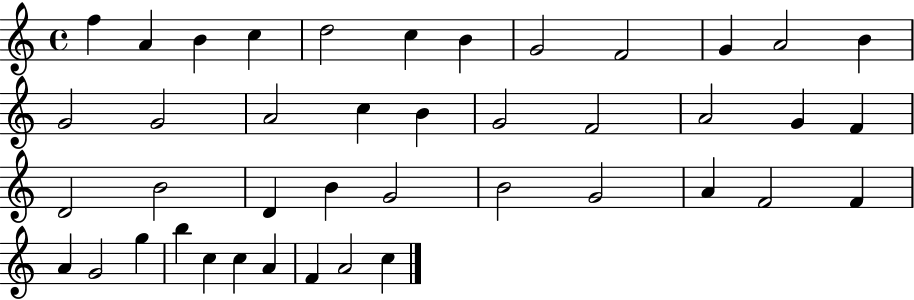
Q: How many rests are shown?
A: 0